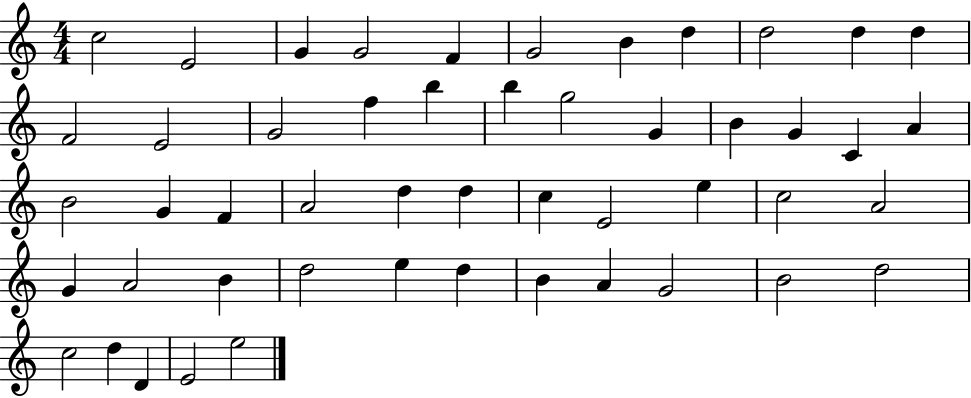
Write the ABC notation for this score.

X:1
T:
M:4/4
L:1/8
K:C
c4 E4 | G2 G4 F2 | G4 B2 d2 | d4 d2 d2 |
F4 E4 | G4 f2 b2 | b2 g4 G2 | B2 G2 C2 A2 |
B4 G2 F2 | A4 d2 d2 | c2 E4 e2 | c4 A4 |
G2 A4 B2 | d4 e2 d2 | B2 A2 G4 | B4 d4 |
c4 d2 D2 | E4 e4 |]